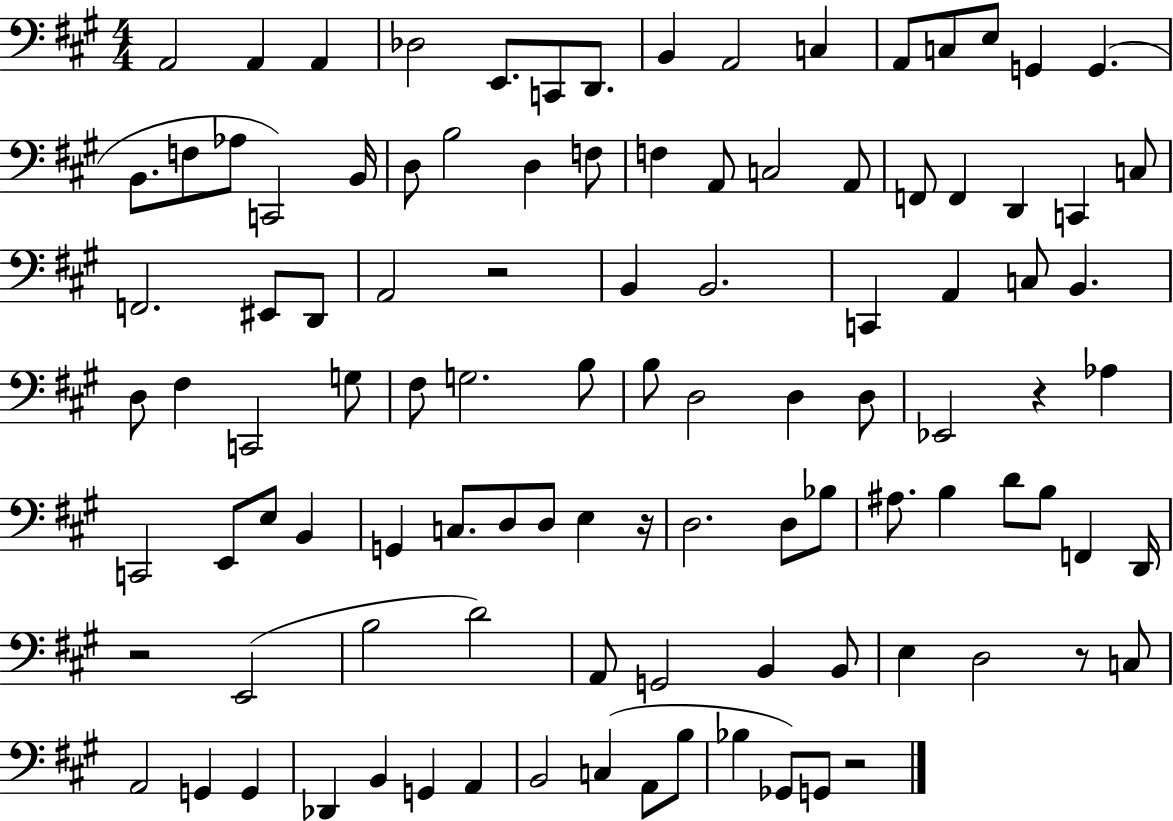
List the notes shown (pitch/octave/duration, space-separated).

A2/h A2/q A2/q Db3/h E2/e. C2/e D2/e. B2/q A2/h C3/q A2/e C3/e E3/e G2/q G2/q. B2/e. F3/e Ab3/e C2/h B2/s D3/e B3/h D3/q F3/e F3/q A2/e C3/h A2/e F2/e F2/q D2/q C2/q C3/e F2/h. E#2/e D2/e A2/h R/h B2/q B2/h. C2/q A2/q C3/e B2/q. D3/e F#3/q C2/h G3/e F#3/e G3/h. B3/e B3/e D3/h D3/q D3/e Eb2/h R/q Ab3/q C2/h E2/e E3/e B2/q G2/q C3/e. D3/e D3/e E3/q R/s D3/h. D3/e Bb3/e A#3/e. B3/q D4/e B3/e F2/q D2/s R/h E2/h B3/h D4/h A2/e G2/h B2/q B2/e E3/q D3/h R/e C3/e A2/h G2/q G2/q Db2/q B2/q G2/q A2/q B2/h C3/q A2/e B3/e Bb3/q Gb2/e G2/e R/h